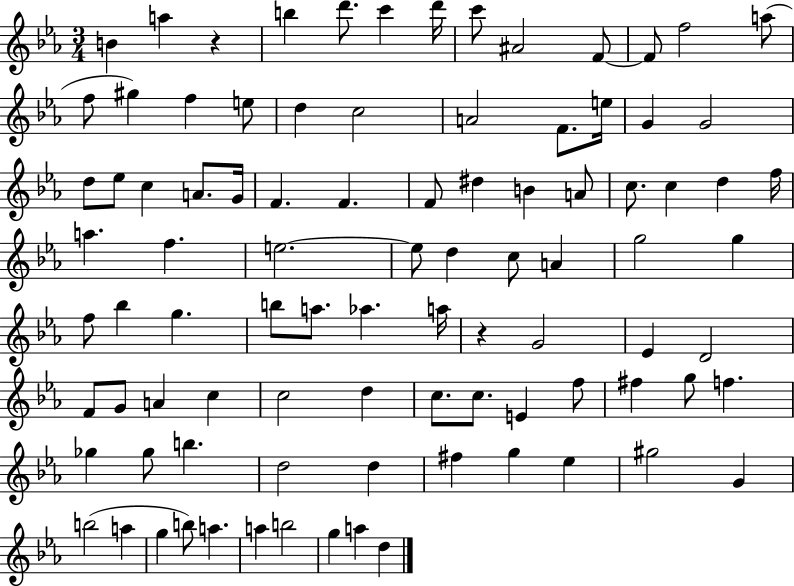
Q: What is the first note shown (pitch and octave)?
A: B4